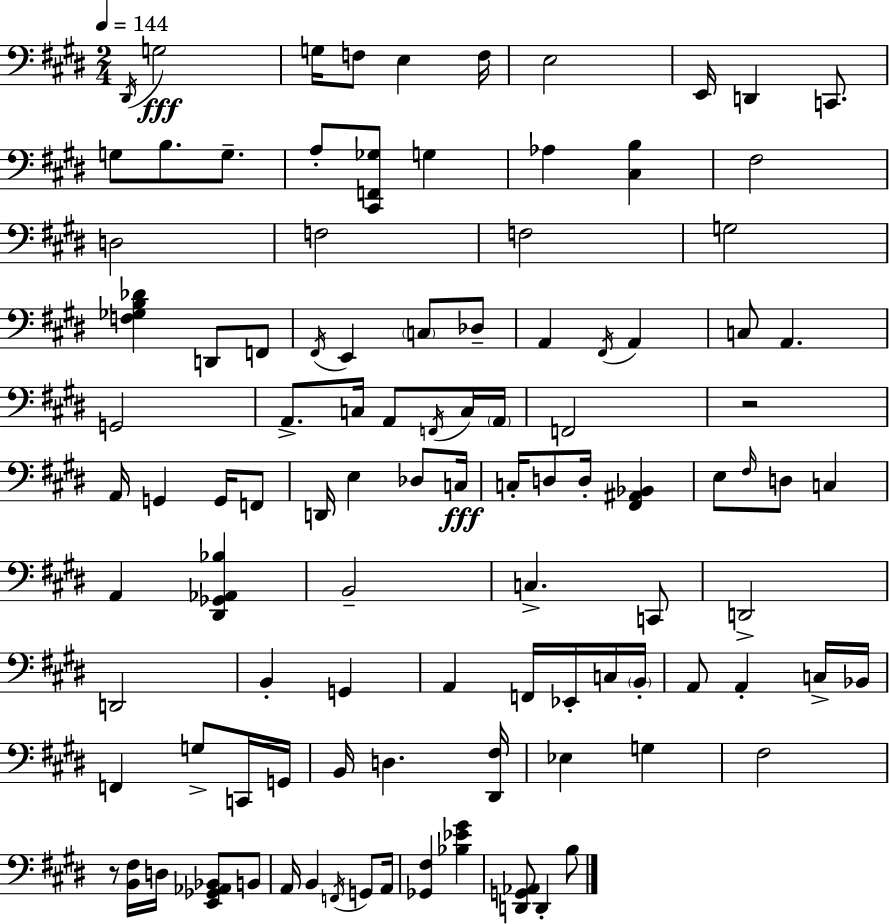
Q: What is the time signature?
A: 2/4